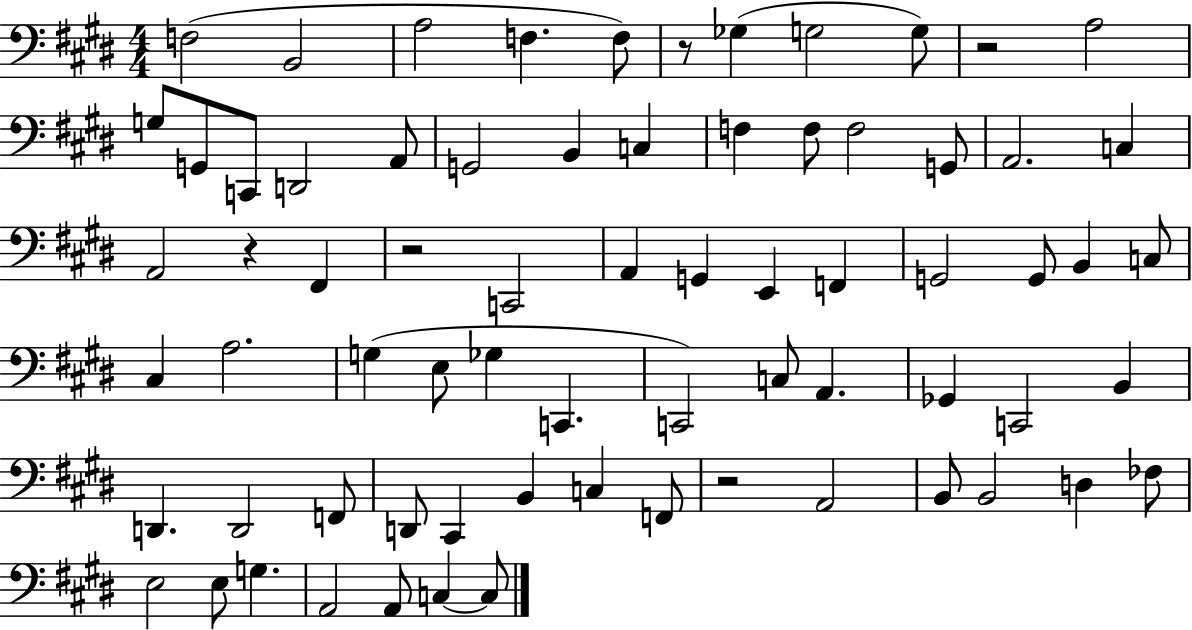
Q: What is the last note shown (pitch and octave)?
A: C3